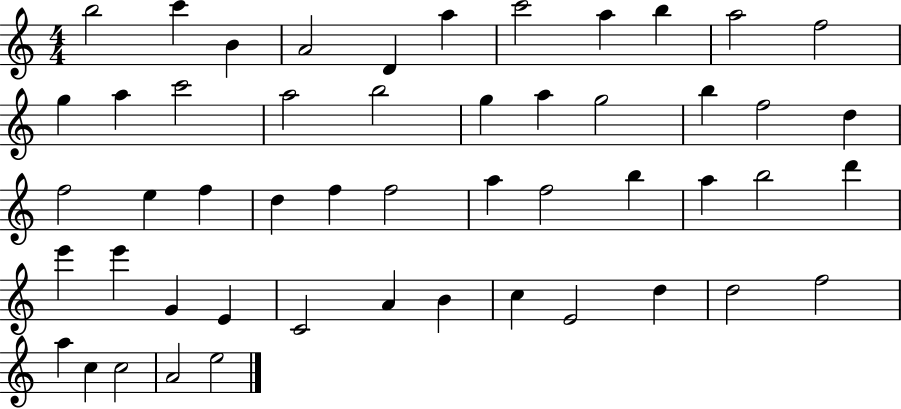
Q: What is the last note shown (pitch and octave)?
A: E5